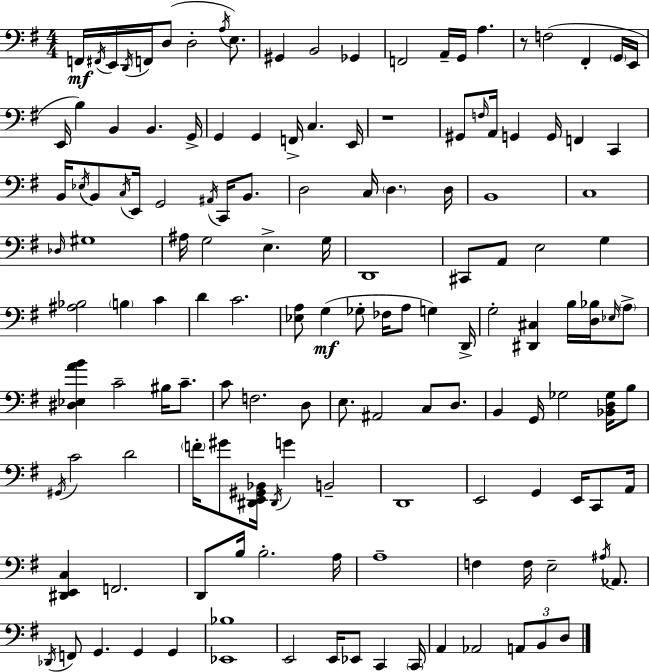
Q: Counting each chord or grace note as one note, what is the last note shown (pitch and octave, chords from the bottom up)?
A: D3